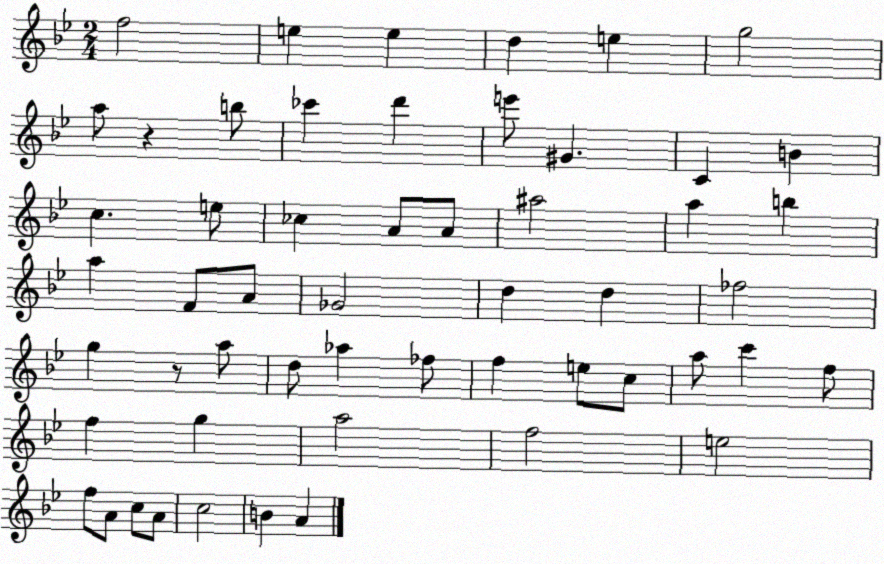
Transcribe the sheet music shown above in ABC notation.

X:1
T:
M:2/4
L:1/8
K:Bb
f4 | =e2 =e2 | d2 =e2 | g4 |
a z2 =b | _c'2 d'2 | =e' ^G3 | C2 =B2 |
c3 =e | _c2 A A | ^a4 | a2 =b2 |
a2 F A | _G4 | d2 d2 | _f4 |
g2 z a | d _a2 _f | f2 =e c | a c'2 f |
f2 g2 | a4 | f4 | =e4 |
f A c A | c4 | =B2 A2 |]